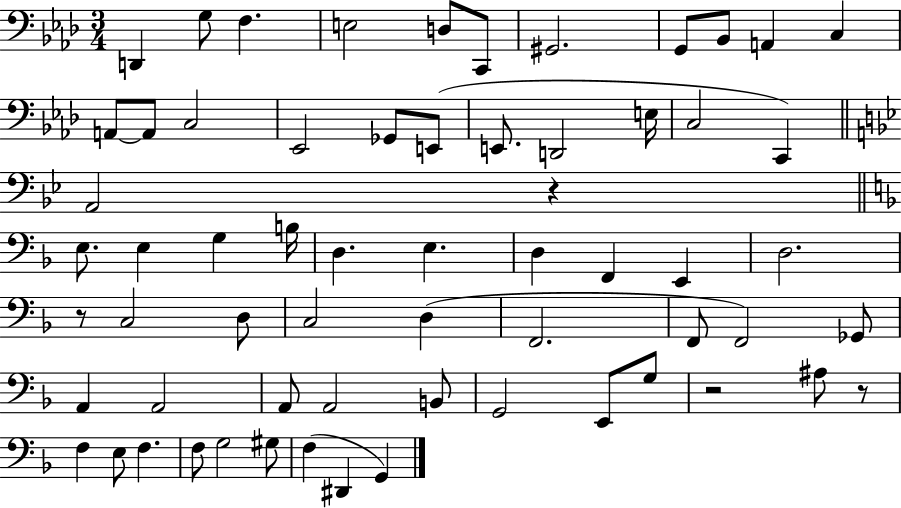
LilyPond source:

{
  \clef bass
  \numericTimeSignature
  \time 3/4
  \key aes \major
  d,4 g8 f4. | e2 d8 c,8 | gis,2. | g,8 bes,8 a,4 c4 | \break a,8~ a,8 c2 | ees,2 ges,8 e,8( | e,8. d,2 e16 | c2 c,4) | \break \bar "||" \break \key bes \major a,2 r4 | \bar "||" \break \key f \major e8. e4 g4 b16 | d4. e4. | d4 f,4 e,4 | d2. | \break r8 c2 d8 | c2 d4( | f,2. | f,8 f,2) ges,8 | \break a,4 a,2 | a,8 a,2 b,8 | g,2 e,8 g8 | r2 ais8 r8 | \break f4 e8 f4. | f8 g2 gis8 | f4( dis,4 g,4) | \bar "|."
}